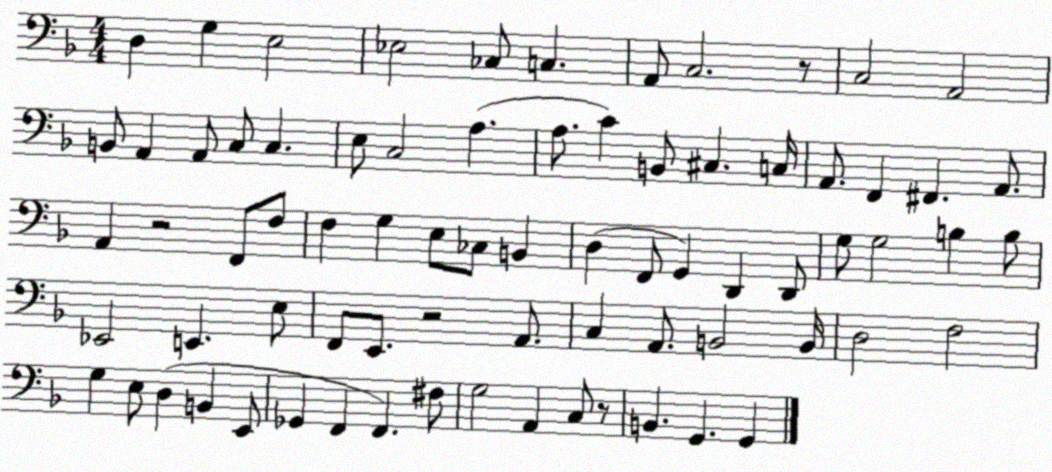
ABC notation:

X:1
T:
M:4/4
L:1/8
K:F clef=bass
D,2 G,2 E,4 | _E,4 _C, =C,3 | A,, C,6 z | C,4 A,,4 |
=B,, A,,2 A,, C, C,3 | E, C,4 (A,3 | A,3/2 C2) =B,, ^C,3 =C,/2 | A,,3/2 F,,2 ^F,,3 A,,3/2 |
A,,2 z4 F,, F, | F,2 G,2 E, _C, =B,,2 | (D,2 F,, G,,2) D,,2 D,, | G, G,4 =B,2 =B, |
_E,,4 =E,,3 =E, | F,, E,,3/2 z4 A,,3/2 | C,2 A,,3/2 =B,,4 =B,,/2 | D,4 F,4 |
G,2 E, (D,2 =B,,2 E,, | _G,,2 F,,2 F,,3) ^F, | G,4 A,,2 C, z | =B,,3 G,,3 G,,2 |]